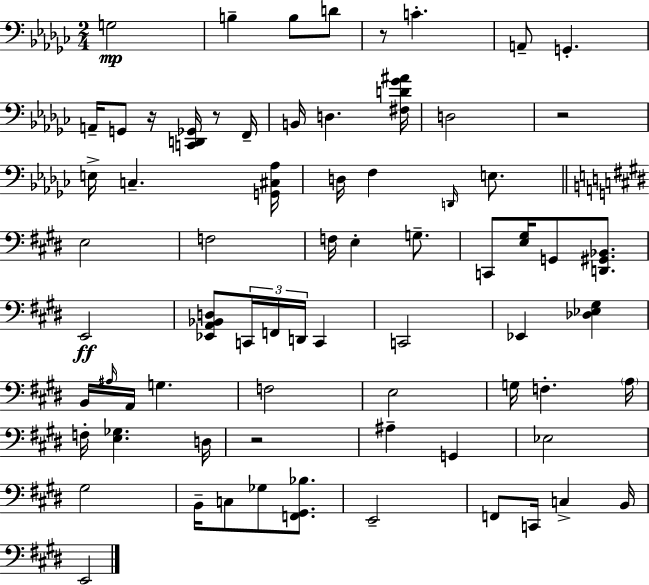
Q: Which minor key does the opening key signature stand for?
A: Eb minor